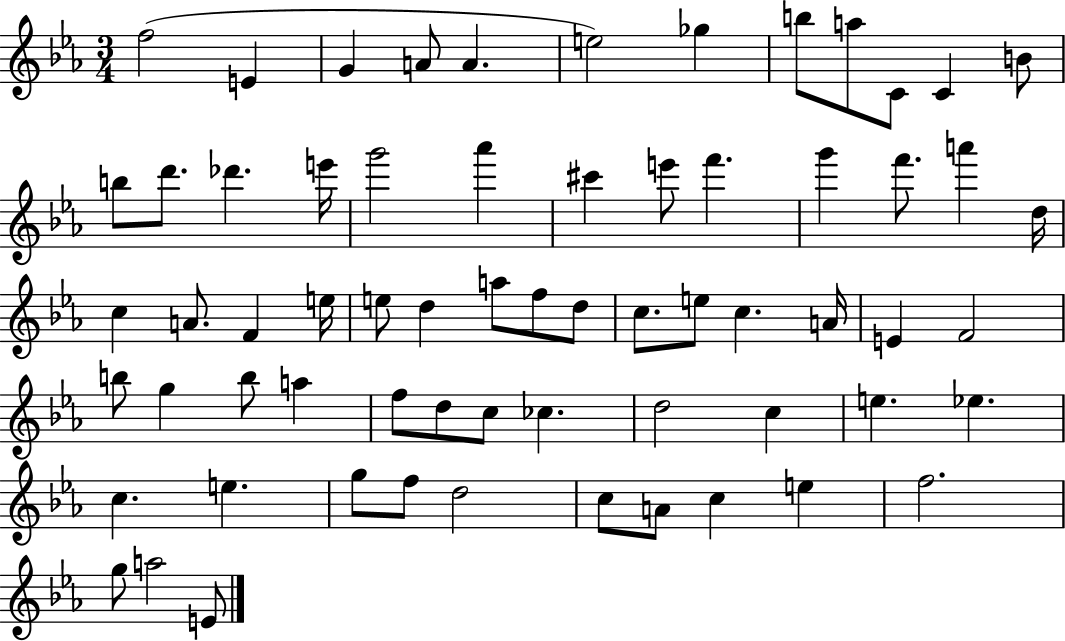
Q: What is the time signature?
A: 3/4